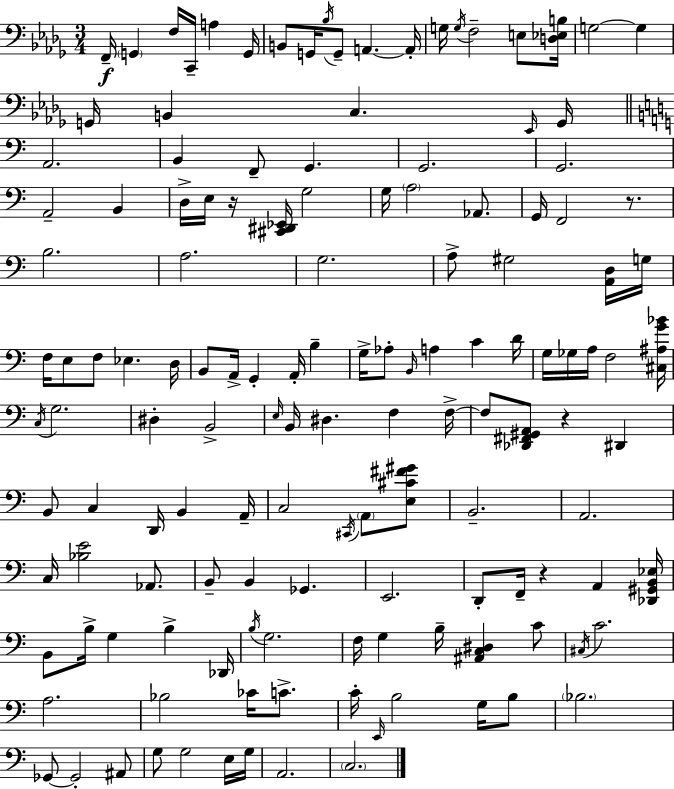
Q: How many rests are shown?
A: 4